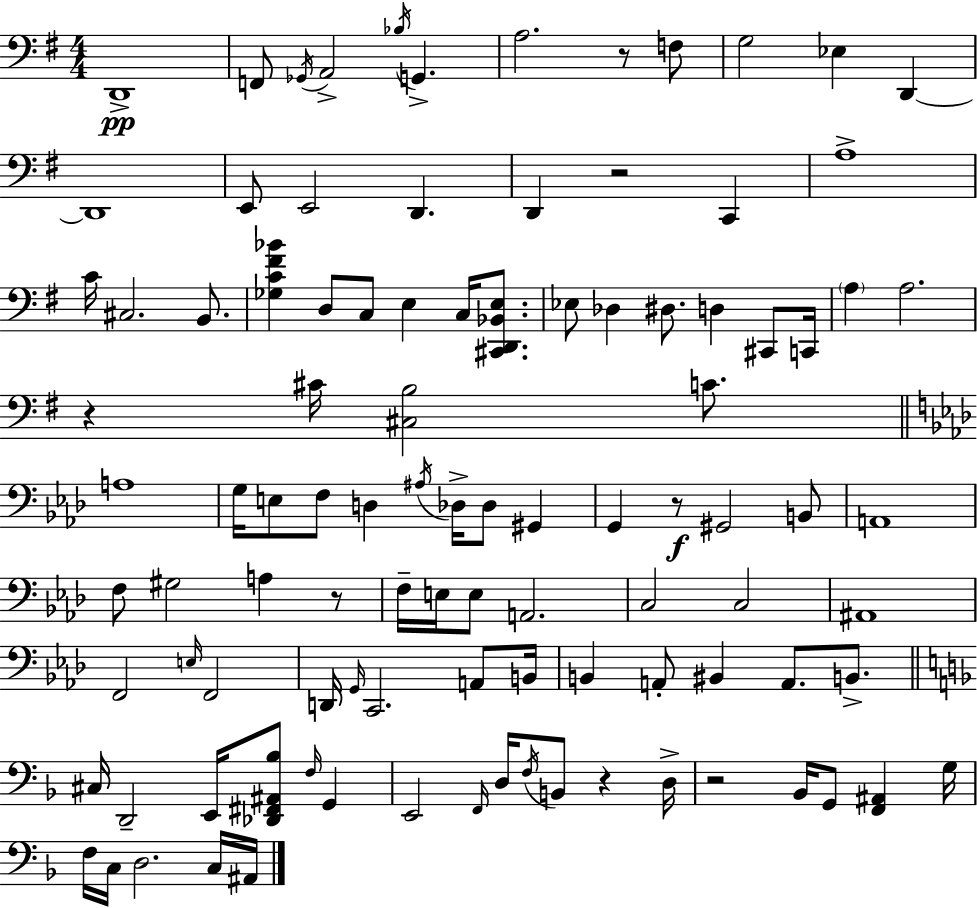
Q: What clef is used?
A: bass